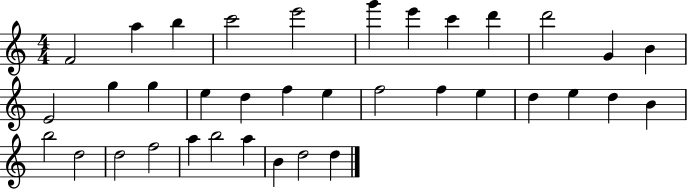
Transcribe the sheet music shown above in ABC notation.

X:1
T:
M:4/4
L:1/8
K:C
F4 a2 b2 | c'4 e'4 | g'2 e'2 c'2 d'2 | d'4 G2 B2 |
E4 g2 g2 | e2 d2 f2 e2 | f4 f2 e2 | d2 e2 d2 B2 |
b4 d4 | d4 f4 | a2 b4 a2 | B2 d4 d2 |]